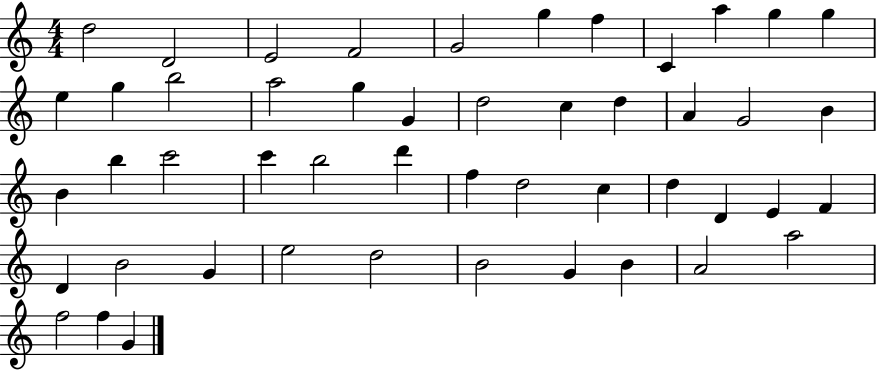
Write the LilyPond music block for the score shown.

{
  \clef treble
  \numericTimeSignature
  \time 4/4
  \key c \major
  d''2 d'2 | e'2 f'2 | g'2 g''4 f''4 | c'4 a''4 g''4 g''4 | \break e''4 g''4 b''2 | a''2 g''4 g'4 | d''2 c''4 d''4 | a'4 g'2 b'4 | \break b'4 b''4 c'''2 | c'''4 b''2 d'''4 | f''4 d''2 c''4 | d''4 d'4 e'4 f'4 | \break d'4 b'2 g'4 | e''2 d''2 | b'2 g'4 b'4 | a'2 a''2 | \break f''2 f''4 g'4 | \bar "|."
}